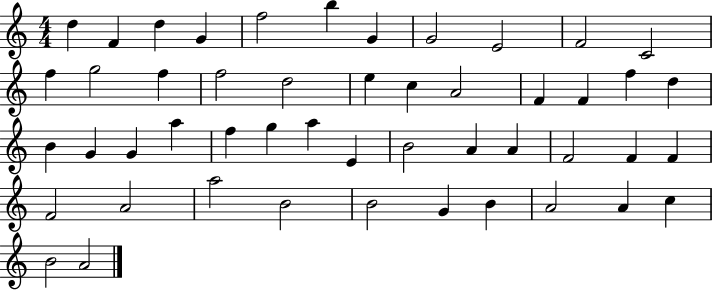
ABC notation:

X:1
T:
M:4/4
L:1/8
K:C
d2 F2 d2 G2 | f4 b2 G2 | G4 E4 | F4 C4 |
f2 g4 f2 | f4 d4 | e2 c2 A4 | F2 F2 f2 d2 |
B2 G2 G2 a2 | f2 g2 a2 E2 | B4 A2 A2 | F4 F2 F2 |
F4 A4 | a4 B4 | B4 G2 B2 | A4 A2 c2 |
B4 A4 |]